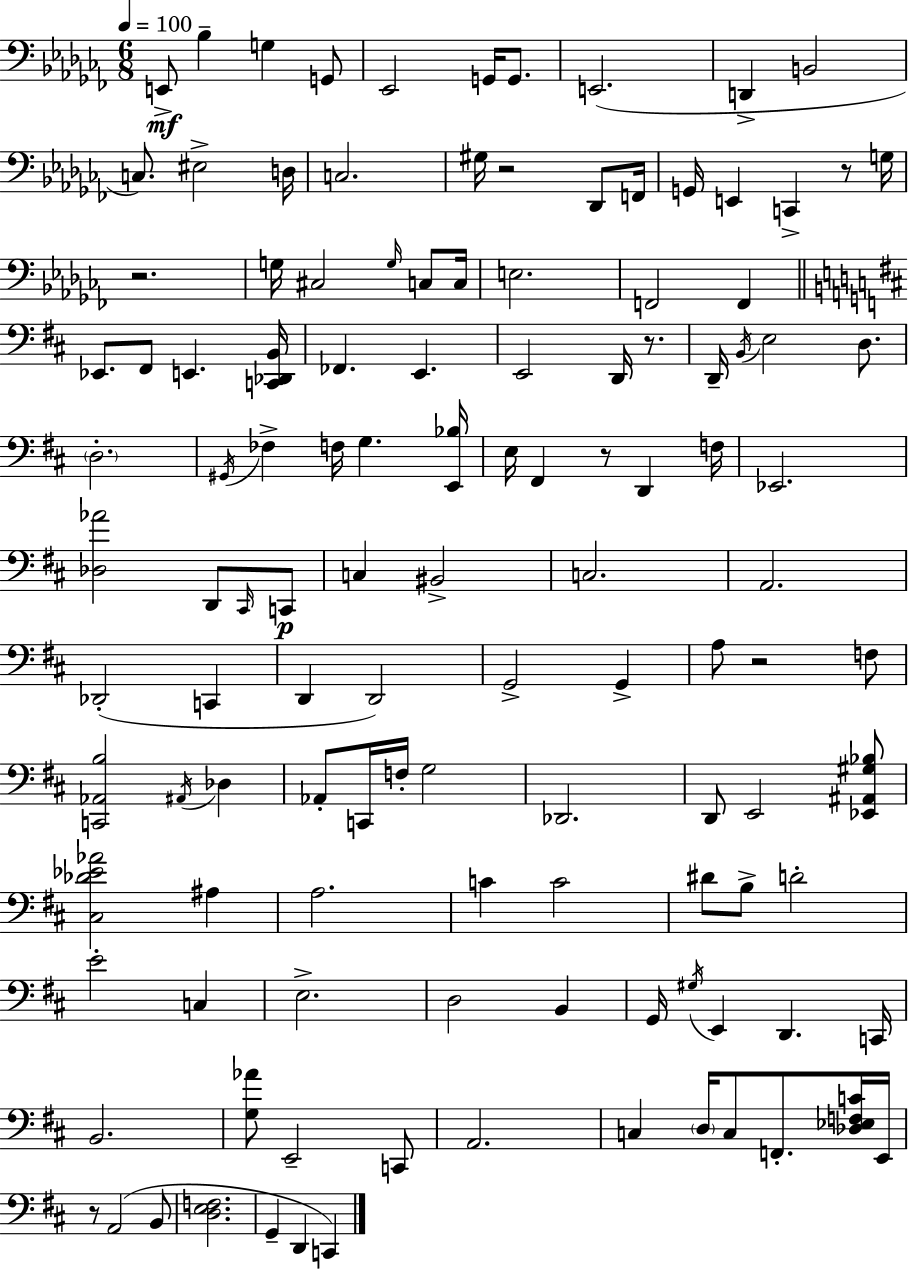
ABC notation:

X:1
T:
M:6/8
L:1/8
Q:1/4=100
K:Abm clef=bass
!mf!!accent!=E,, !tenuto!B,2 =G,2 =G,, | E,,4 =G,,/2 =G,,3/2 | (=E,,6 | !accent!=D,,2 =B,,4 |
=C,3/2) !accent!^E,4 =D,/2 | =C,6 | ^G,/2 z4 D,, =F,,/2 | =G,,/2 =E,,2 !accent!=C,,2 z =G,/2 |
z6 | =G,/2 ^C,4 {=G,/2} =C, =C,/2 | =E,6 | =F,,4 =F,,2 ||
K:D clef=bass
_E,,3/2 F,, =E,,3 [=C,,_D,,B,,]/2 | _F,,3 E,,3 | E,,4 D,,/2 z3/2 | !tenuto!D,,/2 {/B,,/2} E,4 D,3/2 |
.D,6 | {/^G,,/2} !accent!_F,2 =F,/2 =G,3 [E,,_B,]/2 | E,/2 F,,2 z D,,2 =F,/2 | _E,,6 |
[_D,_A]4 =D,, {C,,/2} !p!=C,, | =C,2 !accent!^B,,4 | =C,6 | A,,6 |
(._D,,4 =C,,2 | D,,2 D,,4) | !accent!G,,4 !accent!G,,2 | A, z4 =F, |
[=C,,_A,,B,]4 {/^A,,/2} _D,2 | ._A,, =C,,/2 .=F,/2 G,4 | _D,,6 | D,, E,,4 [_E,,^A,,^G,_B,] |
[C,_D_E_A]4 ^A,2 | A,6 | =C2 =C4 | ^D !accent!B, .=D4 |
.E4 =C,2 | !accent!E,6 | D,4 B,,2 | G,,/2 {/^G,/2} E,,2 D,,3 =C,,/2 |
B,,6 | [G,_A] !tenuto!E,,4 =C,, | A,,6 | =C,2 D,/2 =C, .=F,,3/2 [_D,_E,=F,=C]/2 =E,,/2 |
z (A,,4 B,, | [D,E,=F,]6 | !tenuto!G,,2 D,,2 =C,,2) |]